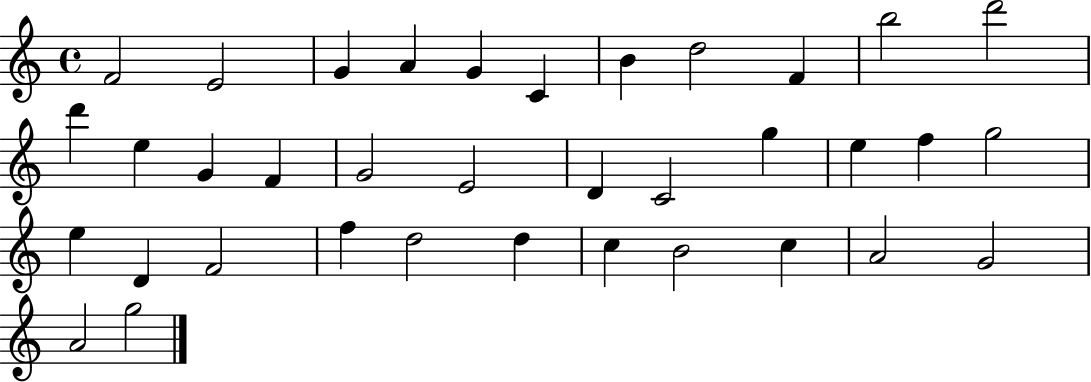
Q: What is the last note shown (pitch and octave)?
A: G5